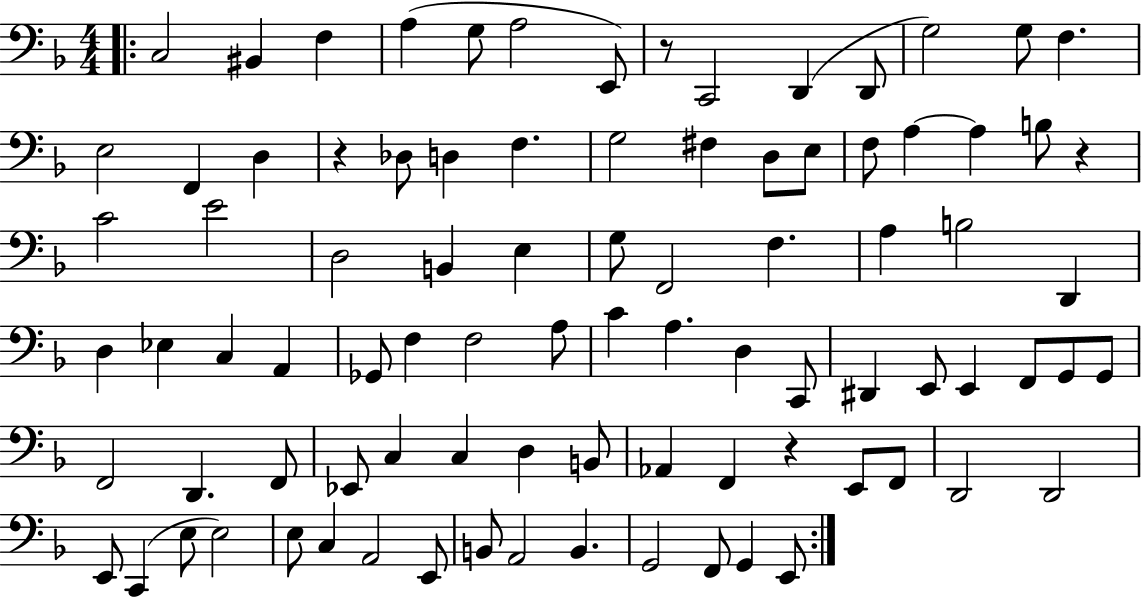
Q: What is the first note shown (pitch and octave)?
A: C3